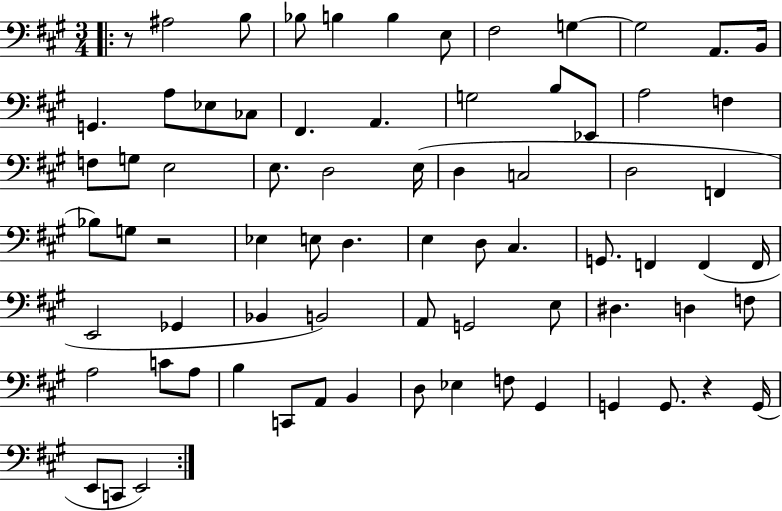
{
  \clef bass
  \numericTimeSignature
  \time 3/4
  \key a \major
  \repeat volta 2 { \bar ".|:" r8 ais2 b8 | bes8 b4 b4 e8 | fis2 g4~ | g2 a,8. b,16 | \break g,4. a8 ees8 ces8 | fis,4. a,4. | g2 b8 ees,8 | a2 f4 | \break f8 g8 e2 | e8. d2 e16( | d4 c2 | d2 f,4 | \break bes8) g8 r2 | ees4 e8 d4. | e4 d8 cis4. | g,8. f,4 f,4( f,16 | \break e,2 ges,4 | bes,4 b,2) | a,8 g,2 e8 | dis4. d4 f8 | \break a2 c'8 a8 | b4 c,8 a,8 b,4 | d8 ees4 f8 gis,4 | g,4 g,8. r4 g,16( | \break e,8 c,8 e,2) | }
}